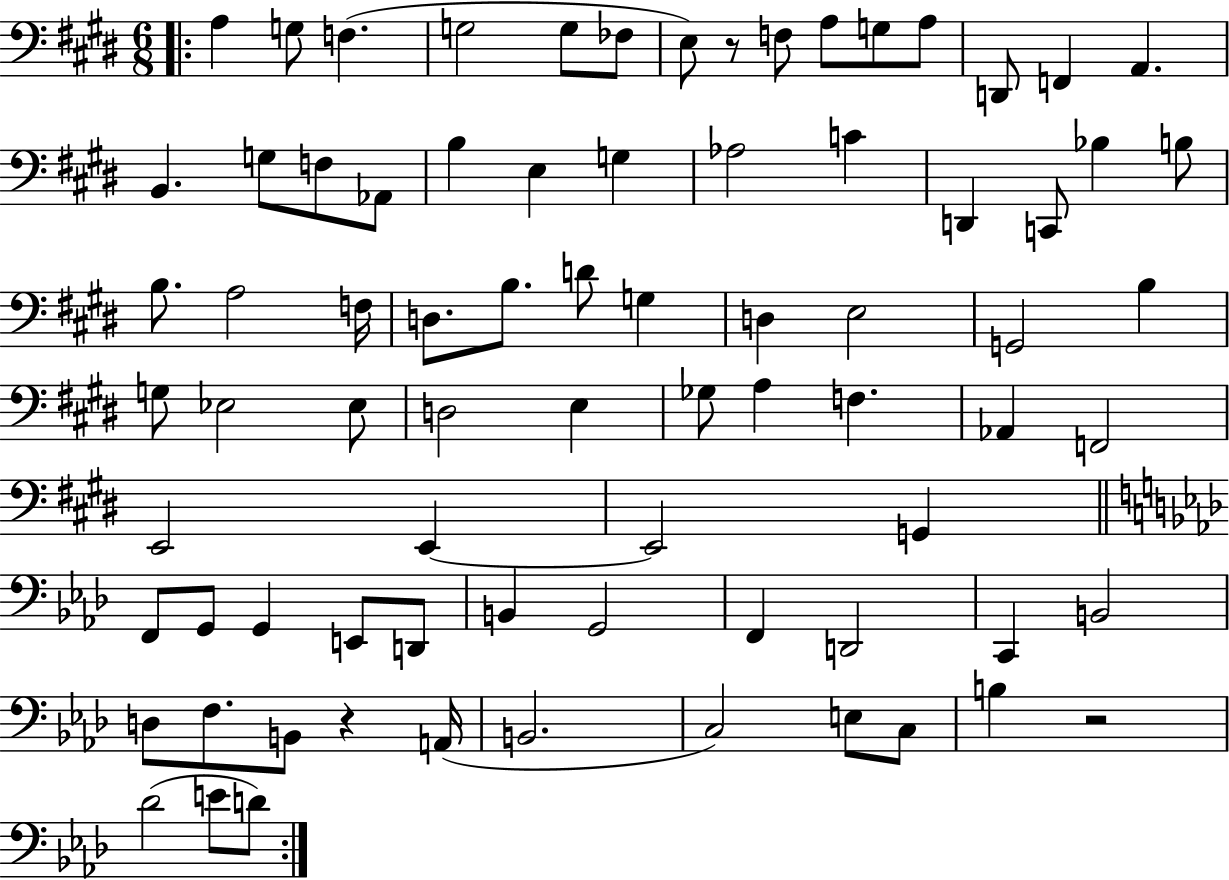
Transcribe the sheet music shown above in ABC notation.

X:1
T:
M:6/8
L:1/8
K:E clef=bass
|: A,2 =G, (=F,3 | =G,4 =G, _F, | E,) z =F, A, =G, A, | =D,, =F,,2 A,,3 |
B,,3 =G, =F, _A,, | B,2 E,2 =G,2 | _A,4 =C2 | =D,,2 =C,, _B,2 =B, |
B,3/2 A,4 =F,/2 | =D,3/2 B,3/2 =D =G,2 | =D,2 E,4 | =G,,4 B,2 |
=G, _E,4 _E, | =D,4 E,2 | _G, A,2 =F,3 | _A,,2 =F,,4 |
E,,4 E,,2- | E,,4 =G,,2 ||
K:Ab clef=bass
F,, G,, G,,2 =E,, =D,, | =B,,2 G,,4 | F,,2 =D,,4 | C,,2 =B,,4 |
=D, F,3/2 =B,, z2 (=A,,/2 | =B,,6 | C,4) =E, C, | =B,2 z4 |
(D4 =E =D) :|